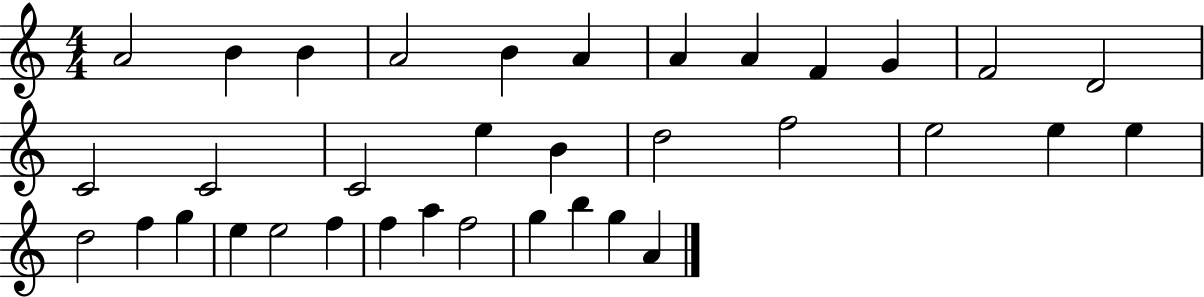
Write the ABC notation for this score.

X:1
T:
M:4/4
L:1/8
K:C
A4 B2 B2 | A4 B2 A2 | A2 A2 F2 G2 | F4 D4 |
C4 C4 | C4 e2 B2 | d4 f4 | e4 e2 e2 |
d4 f2 g2 | e2 e4 f2 | f2 a2 f4 | g2 b2 g2 A2 |]